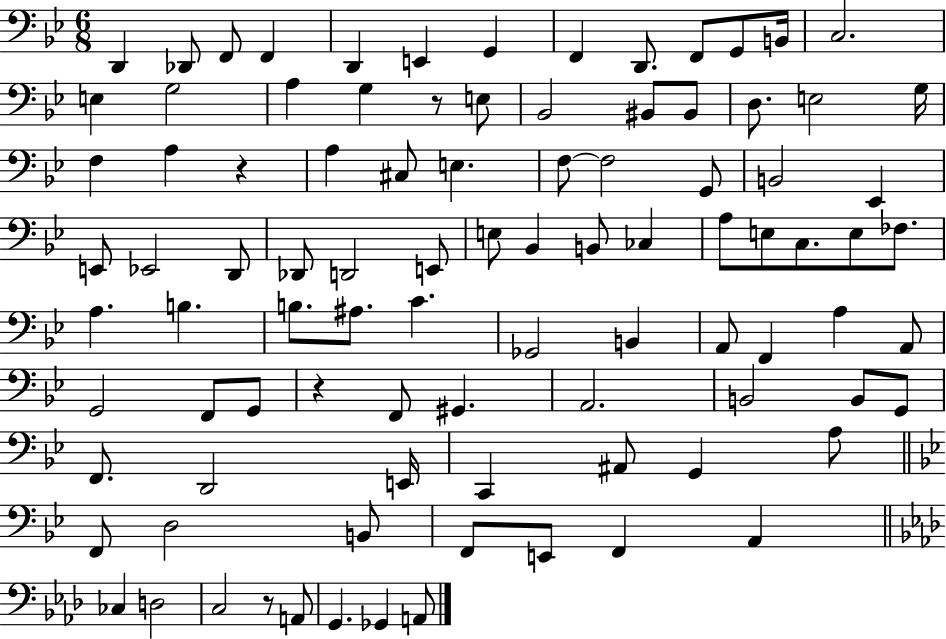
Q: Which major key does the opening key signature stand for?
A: Bb major